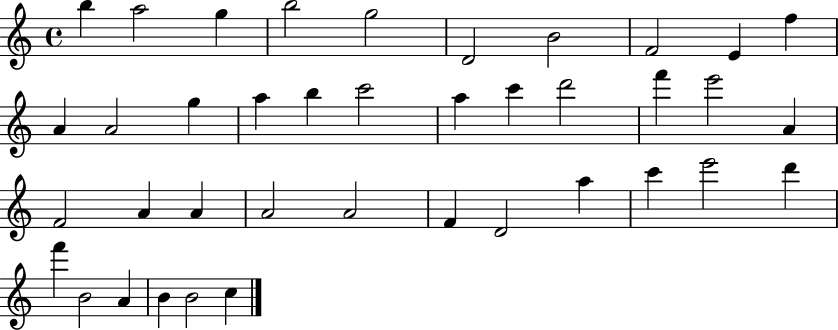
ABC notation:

X:1
T:
M:C
L:1/8
K:C
b2 a4 g2 | b4 g4 | D4 B4 | F4 E2 f2 |
A2 A4 g2 | a2 b2 c'4 | a2 c'2 d'4 | f'2 e'4 A2 |
F4 A2 A2 | A4 A4 | F2 D4 a2 | c'2 e'4 d'2 |
f'2 B4 A2 | B2 B4 c2 |]